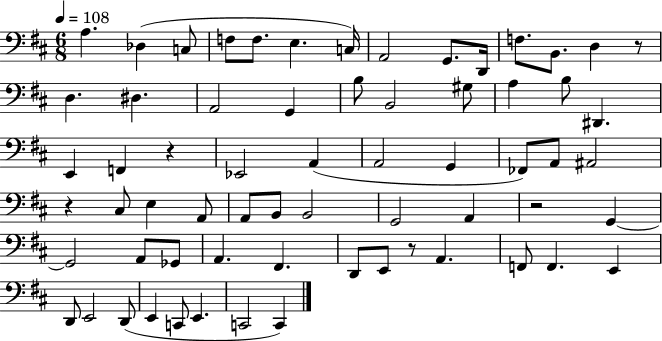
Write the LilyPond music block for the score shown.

{
  \clef bass
  \numericTimeSignature
  \time 6/8
  \key d \major
  \tempo 4 = 108
  a4. des4( c8 | f8 f8. e4. c16) | a,2 g,8. d,16 | f8. b,8. d4 r8 | \break d4. dis4. | a,2 g,4 | b8 b,2 gis8 | a4 b8 dis,4. | \break e,4 f,4 r4 | ees,2 a,4( | a,2 g,4 | fes,8) a,8 ais,2 | \break r4 cis8 e4 a,8 | a,8 b,8 b,2 | g,2 a,4 | r2 g,4~ | \break g,2 a,8 ges,8 | a,4. fis,4. | d,8 e,8 r8 a,4. | f,8 f,4. e,4 | \break d,8 e,2 d,8( | e,4 c,8 e,4. | c,2 c,4) | \bar "|."
}